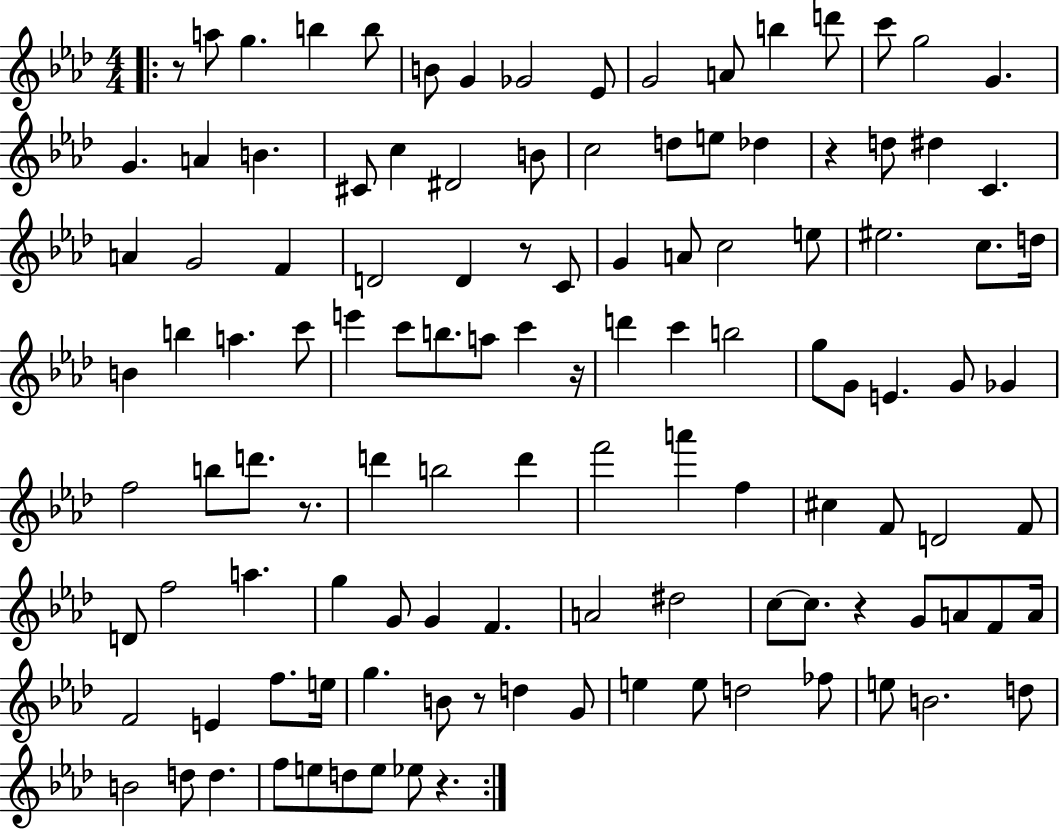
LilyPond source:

{
  \clef treble
  \numericTimeSignature
  \time 4/4
  \key aes \major
  \repeat volta 2 { \bar ".|:" r8 a''8 g''4. b''4 b''8 | b'8 g'4 ges'2 ees'8 | g'2 a'8 b''4 d'''8 | c'''8 g''2 g'4. | \break g'4. a'4 b'4. | cis'8 c''4 dis'2 b'8 | c''2 d''8 e''8 des''4 | r4 d''8 dis''4 c'4. | \break a'4 g'2 f'4 | d'2 d'4 r8 c'8 | g'4 a'8 c''2 e''8 | eis''2. c''8. d''16 | \break b'4 b''4 a''4. c'''8 | e'''4 c'''8 b''8. a''8 c'''4 r16 | d'''4 c'''4 b''2 | g''8 g'8 e'4. g'8 ges'4 | \break f''2 b''8 d'''8. r8. | d'''4 b''2 d'''4 | f'''2 a'''4 f''4 | cis''4 f'8 d'2 f'8 | \break d'8 f''2 a''4. | g''4 g'8 g'4 f'4. | a'2 dis''2 | c''8~ c''8. r4 g'8 a'8 f'8 a'16 | \break f'2 e'4 f''8. e''16 | g''4. b'8 r8 d''4 g'8 | e''4 e''8 d''2 fes''8 | e''8 b'2. d''8 | \break b'2 d''8 d''4. | f''8 e''8 d''8 e''8 ees''8 r4. | }
}